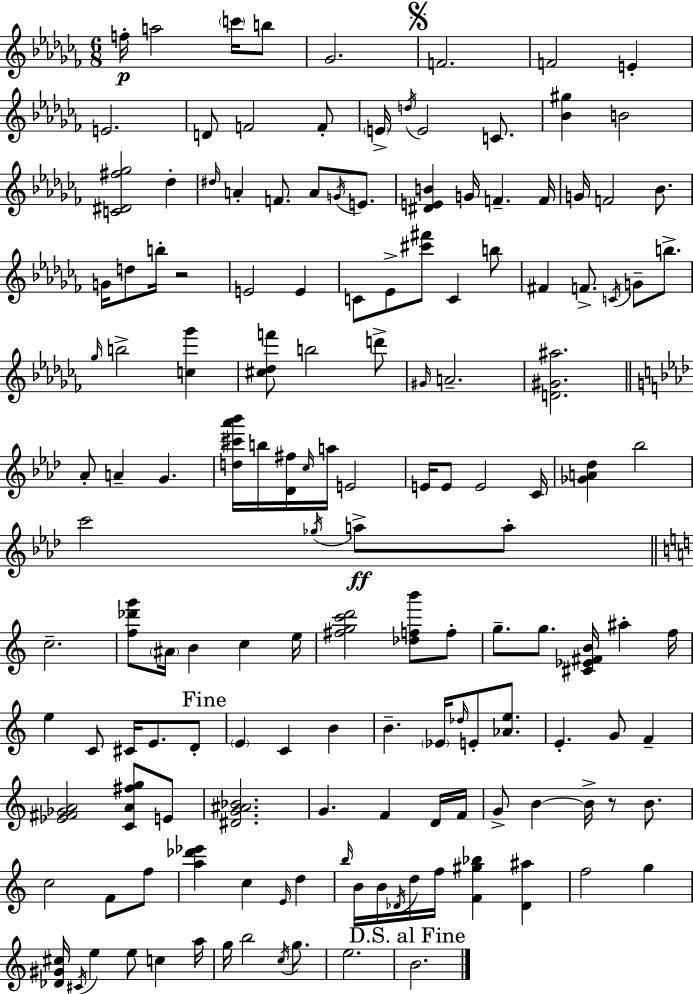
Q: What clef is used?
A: treble